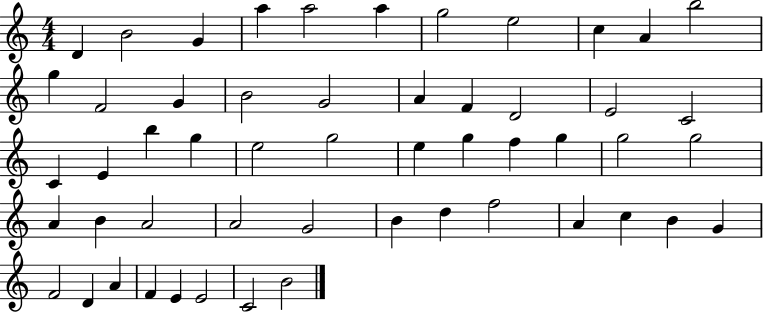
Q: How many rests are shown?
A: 0